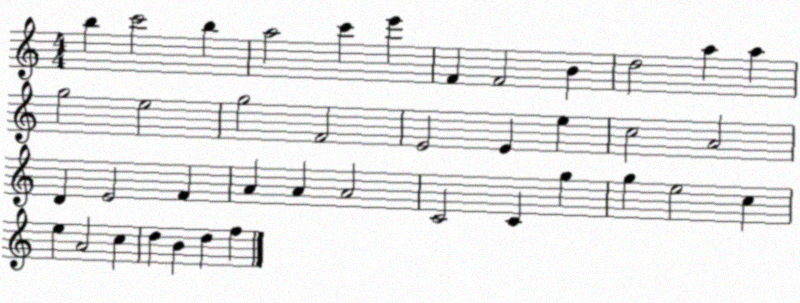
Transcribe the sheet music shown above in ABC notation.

X:1
T:
M:4/4
L:1/8
K:C
b2 c'4 b2 | a4 c'2 e'2 | F2 F4 B2 | d4 a2 a2 |
g4 e4 | g4 F4 | E4 E2 e2 | c4 A4 |
D2 E4 F2 | A2 A2 A4 | C4 C2 g2 | g2 e4 c2 |
e2 A4 c2 | d2 B2 d2 f2 |]